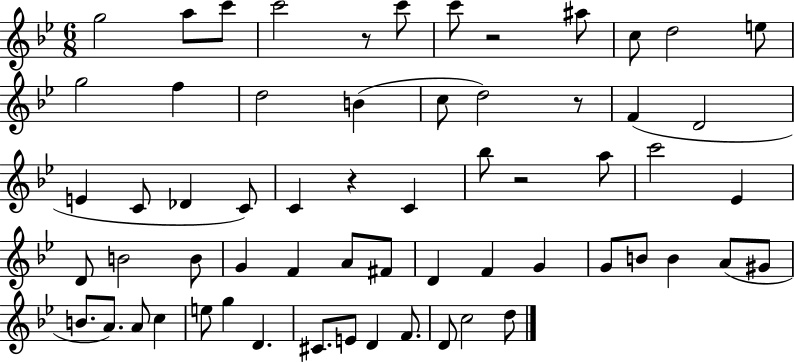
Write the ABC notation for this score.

X:1
T:
M:6/8
L:1/8
K:Bb
g4 a c' | c'4 z c' | c' z4 ^a | c d4 =e |
g4 f2 | d4 (=B2 | c d4) z | (F2 D4 |
=E2 C _D2 C) | C2 z2 C2 | b z4 a | c'4 E2 |
D =B4 =B | G2 F2 A ^F | D2 F2 G2 | G =B =B2 (A ^G |
=B3/2 A3/2) A c2 | =e g2 D3 | ^C3/2 =E D2 F3/2 | D c4 d |]